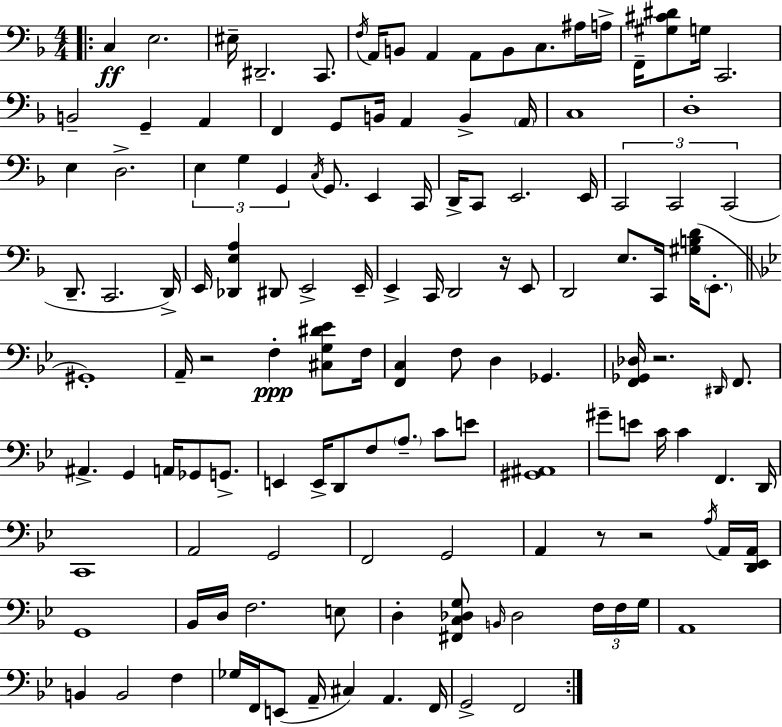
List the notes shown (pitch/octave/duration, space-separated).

C3/q E3/h. E#3/s D#2/h. C2/e. {F3/s} A2/s B2/e A2/q A2/e B2/e C3/e. A#3/s A3/s F2/s [G#3,C#4,D#4]/e G3/s C2/h. B2/h G2/q A2/q F2/q G2/e B2/s A2/q B2/q A2/s C3/w D3/w E3/q D3/h. 3(E3/q G3/q G2/q) {C3/s} G2/e. E2/q C2/s D2/s C2/e E2/h. E2/s 3(C2/h C2/h C2/h) D2/e. C2/h. D2/s E2/s [Db2,E3,A3]/q D#2/e E2/h E2/s E2/q C2/s D2/h R/s E2/e D2/h E3/e. C2/s [G#3,B3,D4]/s E2/e. G#2/w A2/s R/h F3/q [C#3,G3,D#4,Eb4]/e F3/s [F2,C3]/q F3/e D3/q Gb2/q. [F2,Gb2,Db3]/s R/h. {D#2/s} F2/e. A#2/q. G2/q A2/s Gb2/e G2/e. E2/q E2/s D2/e F3/e A3/e. C4/e E4/e [G#2,A#2]/w G#4/e E4/e C4/s C4/q F2/q. D2/s C2/w A2/h G2/h F2/h G2/h A2/q R/e R/h {A3/s} A2/s [D2,Eb2,A2]/s G2/w Bb2/s D3/s F3/h. E3/e D3/q [F#2,C3,Db3,G3]/e {B2/s} Db3/h 3(F3/s F3/s G3/s) A2/w B2/q B2/h F3/q Gb3/s F2/s E2/e A2/s C#3/q A2/q. F2/s G2/h F2/h